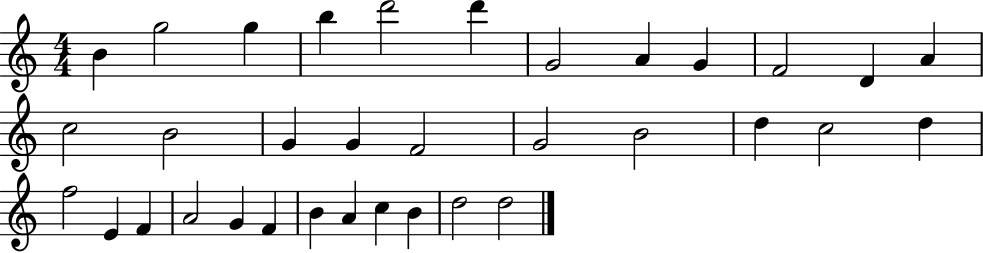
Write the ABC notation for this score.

X:1
T:
M:4/4
L:1/8
K:C
B2 g4 g2 | b2 d'4 d'2 | G4 A2 G2 | F4 D2 A2 |
c4 B4 | G2 G2 F4 | G4 B4 | d2 c4 d2 |
f4 E2 F2 | A4 G2 F2 | B2 A2 c2 B2 | d4 d4 |]